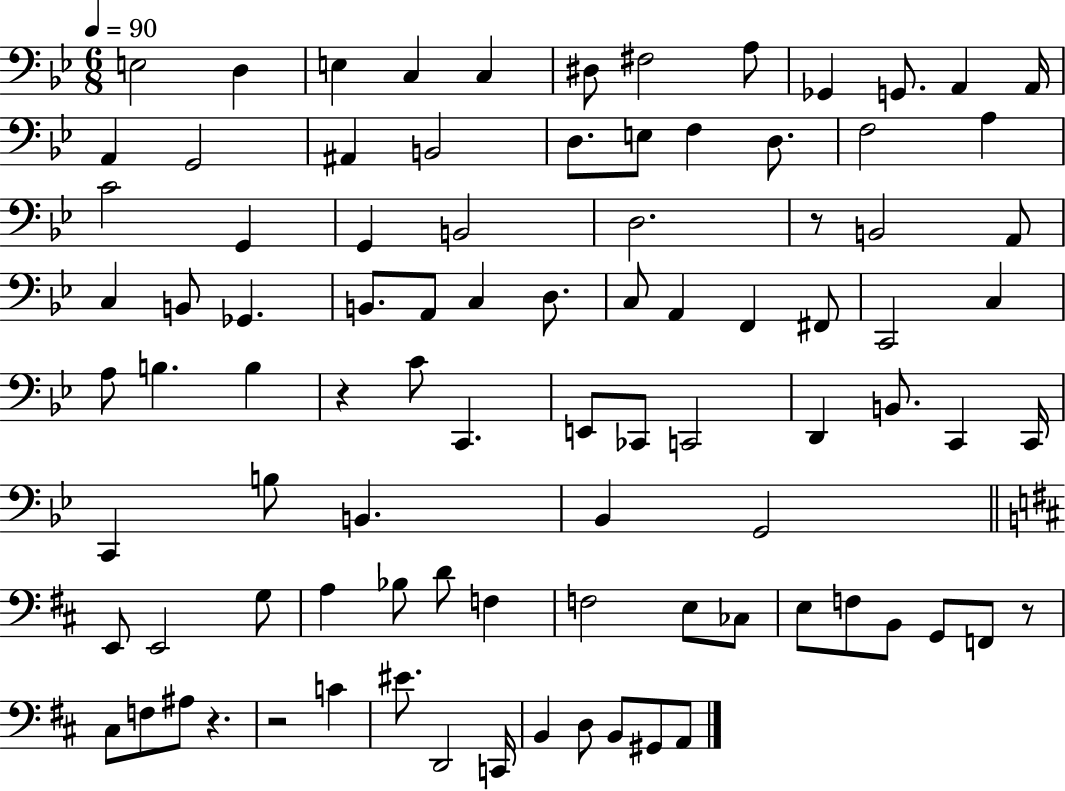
E3/h D3/q E3/q C3/q C3/q D#3/e F#3/h A3/e Gb2/q G2/e. A2/q A2/s A2/q G2/h A#2/q B2/h D3/e. E3/e F3/q D3/e. F3/h A3/q C4/h G2/q G2/q B2/h D3/h. R/e B2/h A2/e C3/q B2/e Gb2/q. B2/e. A2/e C3/q D3/e. C3/e A2/q F2/q F#2/e C2/h C3/q A3/e B3/q. B3/q R/q C4/e C2/q. E2/e Cb2/e C2/h D2/q B2/e. C2/q C2/s C2/q B3/e B2/q. Bb2/q G2/h E2/e E2/h G3/e A3/q Bb3/e D4/e F3/q F3/h E3/e Cb3/e E3/e F3/e B2/e G2/e F2/e R/e C#3/e F3/e A#3/e R/q. R/h C4/q E#4/e. D2/h C2/s B2/q D3/e B2/e G#2/e A2/e